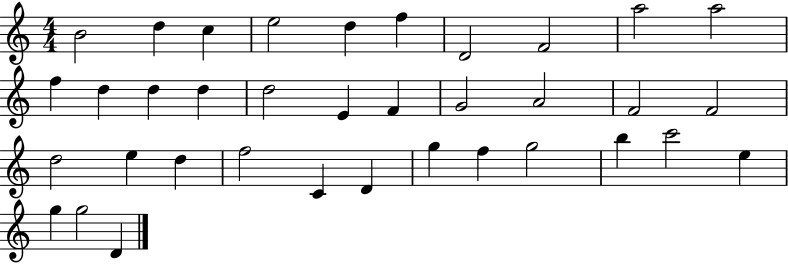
B4/h D5/q C5/q E5/h D5/q F5/q D4/h F4/h A5/h A5/h F5/q D5/q D5/q D5/q D5/h E4/q F4/q G4/h A4/h F4/h F4/h D5/h E5/q D5/q F5/h C4/q D4/q G5/q F5/q G5/h B5/q C6/h E5/q G5/q G5/h D4/q